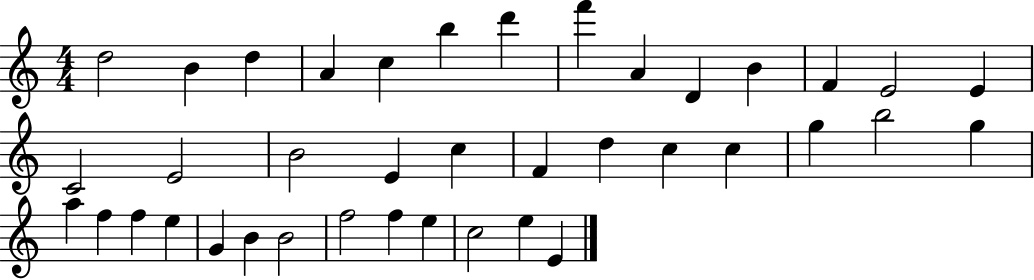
X:1
T:
M:4/4
L:1/8
K:C
d4 B2 d2 | A2 c2 b2 d'2 | f'2 A2 D2 B2 | F2 E4 E2 |
C4 E4 | B4 E2 c2 | F2 d2 c2 c2 | g2 b4 g2 |
a2 f2 f2 e2 | G2 B2 B4 | f4 f2 e2 | c4 e2 E2 |]